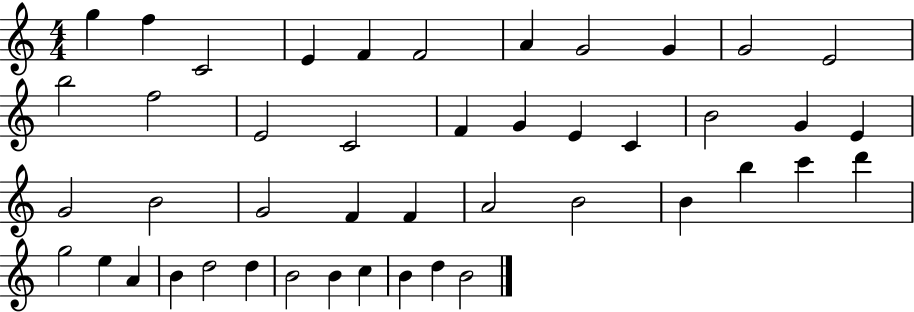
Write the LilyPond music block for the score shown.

{
  \clef treble
  \numericTimeSignature
  \time 4/4
  \key c \major
  g''4 f''4 c'2 | e'4 f'4 f'2 | a'4 g'2 g'4 | g'2 e'2 | \break b''2 f''2 | e'2 c'2 | f'4 g'4 e'4 c'4 | b'2 g'4 e'4 | \break g'2 b'2 | g'2 f'4 f'4 | a'2 b'2 | b'4 b''4 c'''4 d'''4 | \break g''2 e''4 a'4 | b'4 d''2 d''4 | b'2 b'4 c''4 | b'4 d''4 b'2 | \break \bar "|."
}